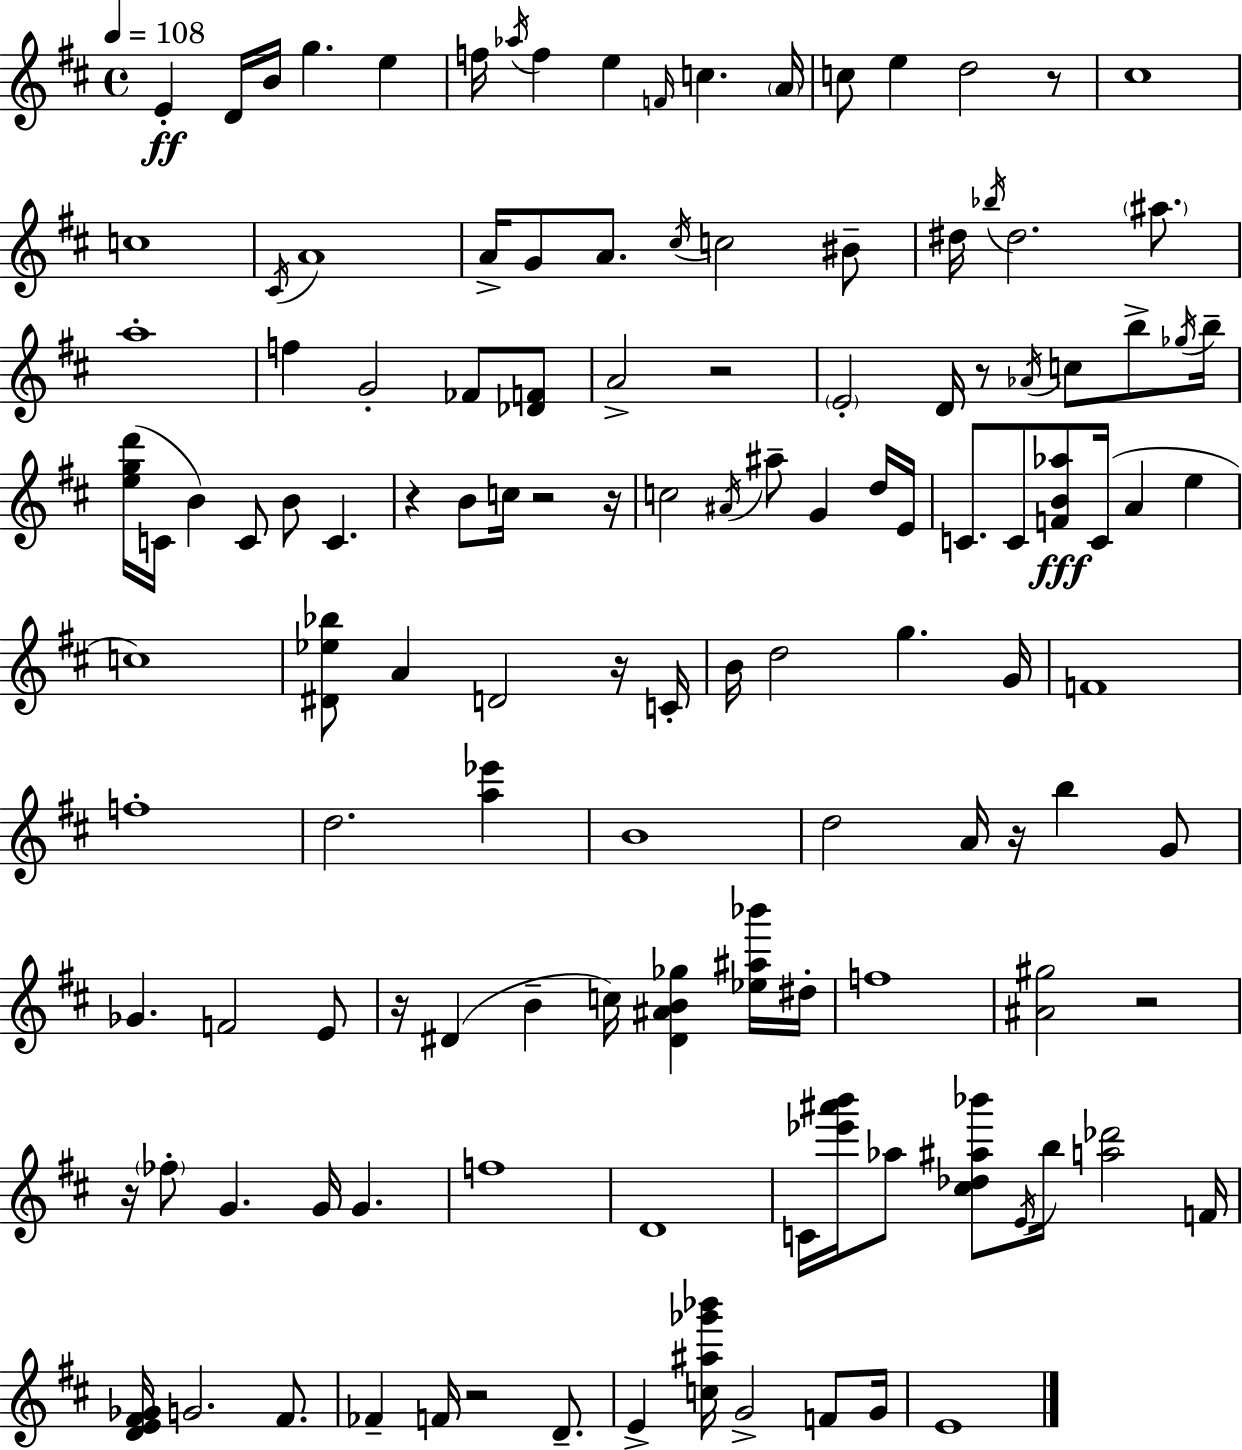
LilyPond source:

{
  \clef treble
  \time 4/4
  \defaultTimeSignature
  \key d \major
  \tempo 4 = 108
  e'4-.\ff d'16 b'16 g''4. e''4 | f''16 \acciaccatura { aes''16 } f''4 e''4 \grace { f'16 } c''4. \parenthesize a'16 | c''8 e''4 d''2 r8 | cis''1 | \break c''1 | \acciaccatura { cis'16 } a'1 | a'16-> g'8 a'8. \acciaccatura { cis''16 } c''2 bis'8-- | dis''16 \acciaccatura { bes''16 } dis''2. \parenthesize ais''8. | \break a''1-. | f''4 g'2-. fes'8 <des' f'>8 | a'2-> r2 | \parenthesize e'2-. d'16 r8 \acciaccatura { aes'16 } c''8 b''8-> \acciaccatura { ges''16 } b''16-- | \break <e'' g'' d'''>16( c'16 b'4) c'8 b'8 c'4. | r4 b'8 c''16 r2 r16 | c''2 \acciaccatura { ais'16 } ais''8-- g'4 d''16 e'16 | c'8. c'8 <f' b' aes''>8\fff c'16( a'4 e''4 | \break c''1) | <dis' ees'' bes''>8 a'4 d'2 r16 c'16-. | b'16 d''2 g''4. g'16 | f'1 | \break f''1-. | d''2. <a'' ees'''>4 | b'1 | d''2 a'16 r16 b''4 g'8 | \break ges'4. f'2 e'8 | r16 dis'4( b'4-- c''16) <dis' ais' b' ges''>4 <ees'' ais'' bes'''>16 dis''16-. | f''1 | <ais' gis''>2 r2 | \break r16 \parenthesize fes''8-. g'4. g'16 g'4. | f''1 | d'1 | c'16 <ees''' ais''' b'''>16 aes''8 <cis'' des'' ais'' bes'''>8 \acciaccatura { e'16 } b''16 <a'' des'''>2 f'16 | \break <d' e' fis' ges'>16 g'2. fis'8. | fes'4-- f'16 r2 d'8.-- | e'4-> <c'' ais'' ges''' bes'''>16 g'2-> f'8 g'16 | e'1 | \break \bar "|."
}